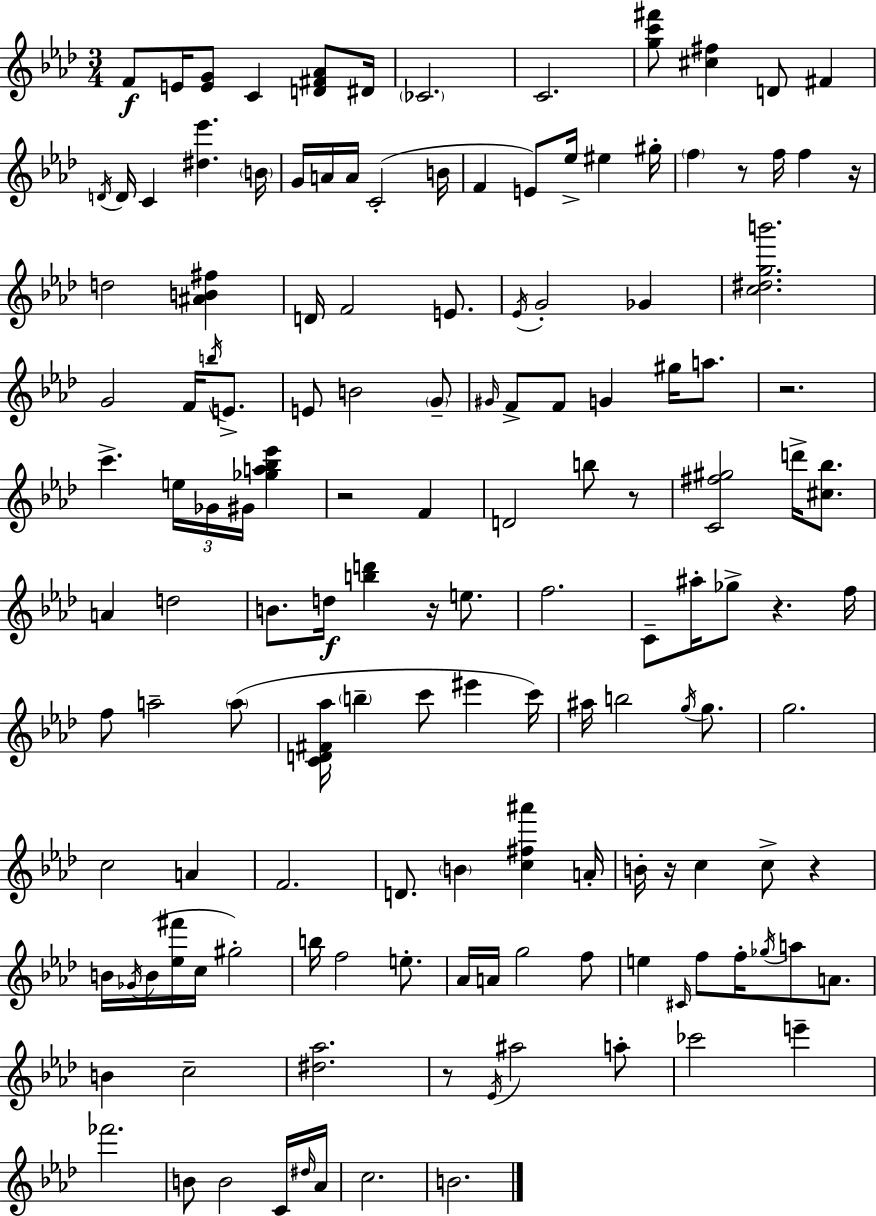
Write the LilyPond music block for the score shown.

{
  \clef treble
  \numericTimeSignature
  \time 3/4
  \key f \minor
  f'8\f e'16 <e' g'>8 c'4 <d' fis' aes'>8 dis'16 | \parenthesize ces'2. | c'2. | <g'' c''' fis'''>8 <cis'' fis''>4 d'8 fis'4 | \break \acciaccatura { d'16 } d'16 c'4 <dis'' ees'''>4. \parenthesize b'16 | g'16 a'16 a'16 c'2-.( b'16 | f'4 e'8) ees''16-> eis''4 gis''16-. | \parenthesize f''4 r8 f''16 f''4 r16 | \break d''2 <ais' b' fis''>4 | d'16 f'2 e'8. | \acciaccatura { ees'16 } g'2-. ges'4 | <c'' dis'' g'' b'''>2. | \break g'2 f'16 \acciaccatura { b''16 } e'8.-> | e'8 b'2 \parenthesize g'8-- | \grace { gis'16 } f'8-> f'8 g'4 gis''16 a''8. | r2. | \break c'''4.-> \tuplet 3/2 { e''16 ges'16 gis'16 } <ges'' a'' bes'' ees'''>4 | r2 f'4 | d'2 b''8 r8 | <c' fis'' gis''>2 d'''16-> <cis'' bes''>8. | \break a'4 d''2 | b'8. d''16\f <b'' d'''>4 r16 e''8. | f''2. | c'8-- ais''16-. ges''8-> r4. f''16 | \break f''8 a''2-- \parenthesize a''8( | <c' d' fis' aes''>16 \parenthesize b''4-- c'''8 eis'''4 c'''16) | ais''16 b''2 \acciaccatura { g''16 } g''8. | g''2. | \break c''2 a'4 | f'2. | d'8. \parenthesize b'4 <c'' fis'' ais'''>4 a'16-. | b'16-. r16 c''4 c''8-> r4 | \break b'16 \acciaccatura { ges'16 }( b'16 <ees'' fis'''>16 c''16 gis''2-.) | b''16 f''2 e''8.-. | aes'16 a'16 g''2 f''8 | e''4 \grace { cis'16 } f''8 f''16-. \acciaccatura { ges''16 } a''8 a'8. | \break b'4 c''2-- | <dis'' aes''>2. | r8 \acciaccatura { ees'16 } ais''2 a''8-. | ces'''2 e'''4-- | \break fes'''2. | b'8 b'2 c'16 \grace { dis''16 } aes'16 | c''2. | b'2. | \break \bar "|."
}